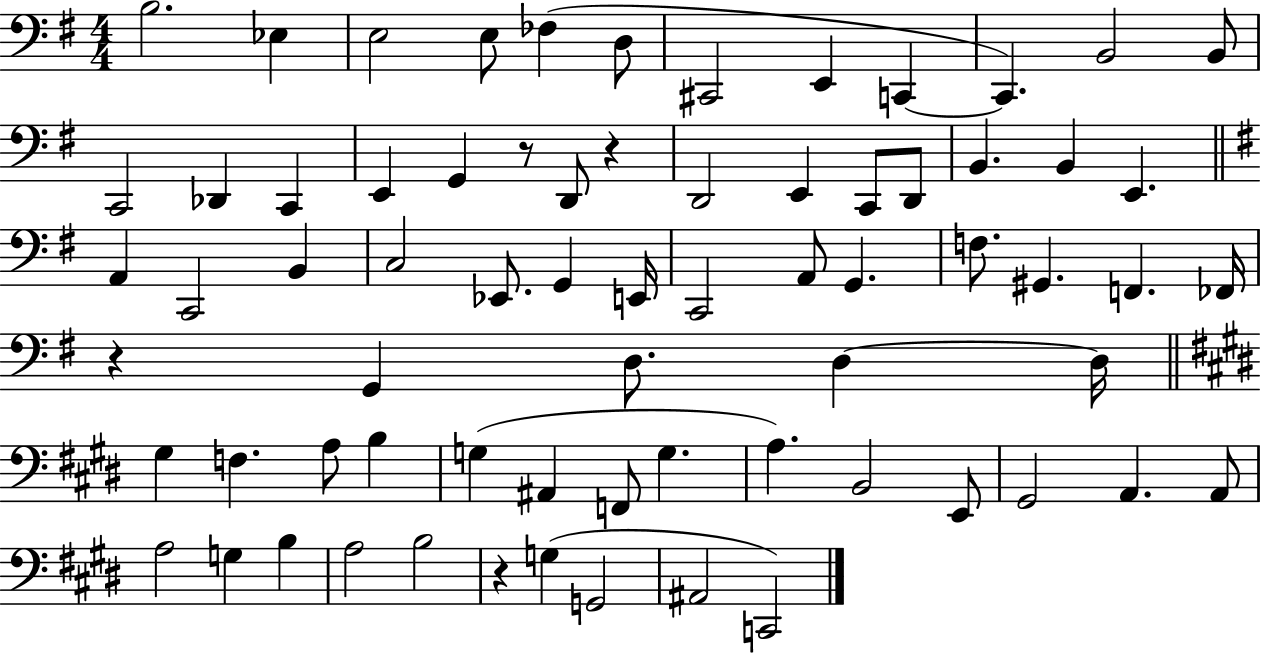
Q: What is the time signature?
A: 4/4